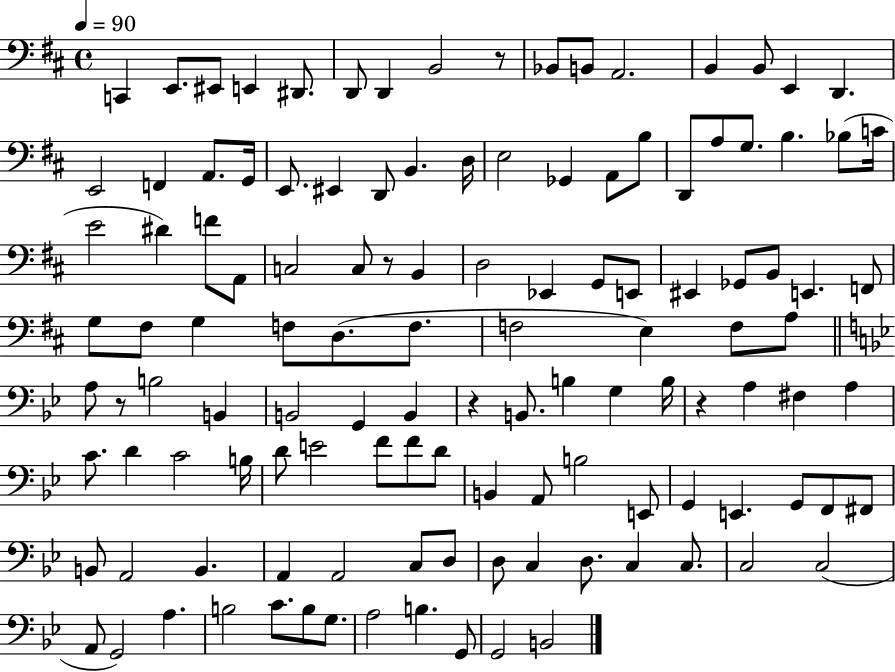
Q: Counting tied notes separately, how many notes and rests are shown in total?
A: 122